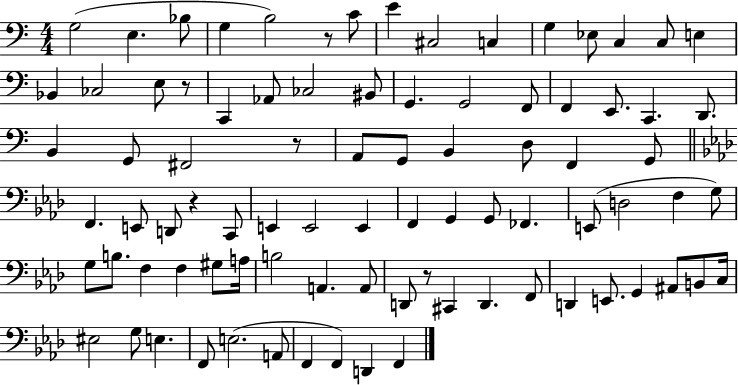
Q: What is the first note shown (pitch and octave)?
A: G3